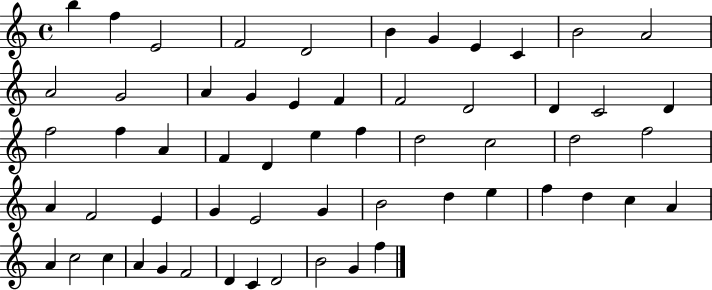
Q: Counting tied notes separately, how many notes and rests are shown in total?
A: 58